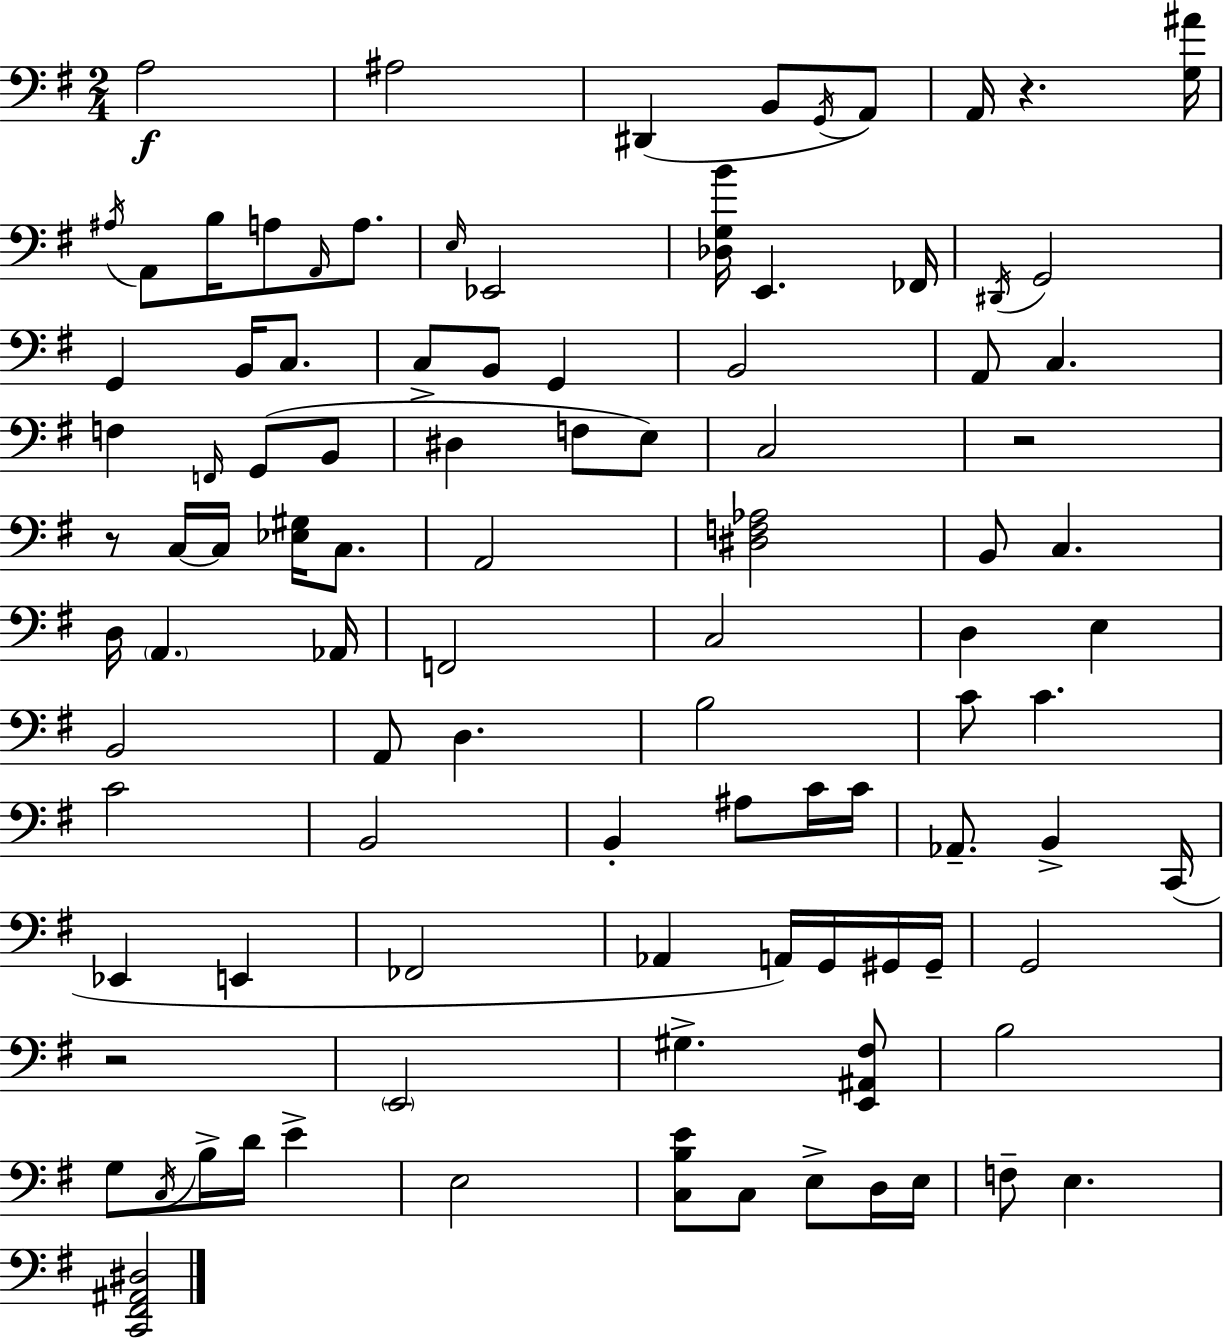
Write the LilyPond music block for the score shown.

{
  \clef bass
  \numericTimeSignature
  \time 2/4
  \key e \minor
  a2\f | ais2 | dis,4( b,8 \acciaccatura { g,16 } a,8) | a,16 r4. <g ais'>16 | \break \acciaccatura { ais16 } a,8 b16 a8 \grace { a,16 } a8. | \grace { e16 } ees,2 | <des g b'>16 e,4. fes,16 | \acciaccatura { dis,16 } g,2 | \break g,4 b,16 c8. | c8-> b,8 g,4 | b,2 | a,8 c4. | \break f4 \grace { f,16 } g,8( b,8 | dis4 f8 e8) | c2 | r2 | \break r8 c16~ c16 <ees gis>16 c8. | a,2 | <dis f aes>2 | b,8 c4. | \break d16 \parenthesize a,4. aes,16 | f,2 | c2 | d4 e4 | \break b,2 | a,8 d4. | b2 | c'8 c'4. | \break c'2 | b,2 | b,4-. ais8 c'16 c'16 | aes,8.-- b,4-> c,16( | \break ees,4 e,4 | fes,2 | aes,4 a,16) g,16 gis,16 gis,16-- | g,2 | \break r2 | \parenthesize e,2 | gis4.-> <e, ais, fis>8 | b2 | \break g8 \acciaccatura { c16 } b16-> d'16 e'4-> | e2 | <c b e'>8 c8 e8-> d16 e16 | f8-- e4. | \break <c, fis, ais, dis>2 | \bar "|."
}